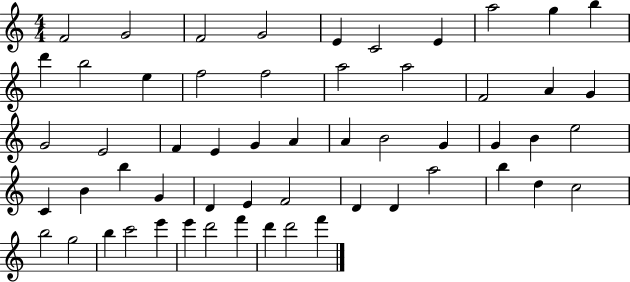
{
  \clef treble
  \numericTimeSignature
  \time 4/4
  \key c \major
  f'2 g'2 | f'2 g'2 | e'4 c'2 e'4 | a''2 g''4 b''4 | \break d'''4 b''2 e''4 | f''2 f''2 | a''2 a''2 | f'2 a'4 g'4 | \break g'2 e'2 | f'4 e'4 g'4 a'4 | a'4 b'2 g'4 | g'4 b'4 e''2 | \break c'4 b'4 b''4 g'4 | d'4 e'4 f'2 | d'4 d'4 a''2 | b''4 d''4 c''2 | \break b''2 g''2 | b''4 c'''2 e'''4 | e'''4 d'''2 f'''4 | d'''4 d'''2 f'''4 | \break \bar "|."
}